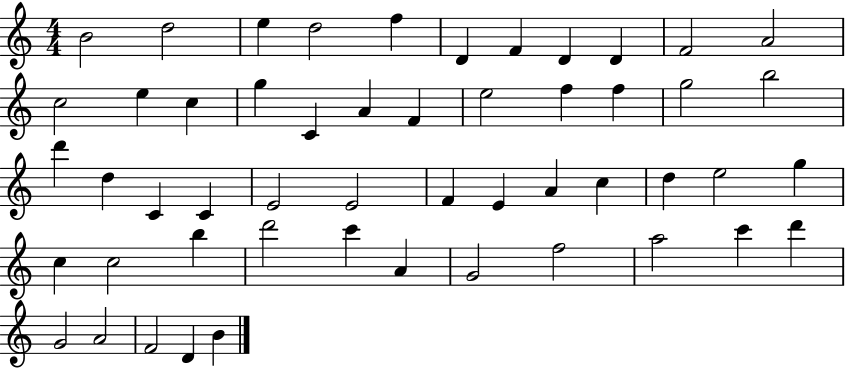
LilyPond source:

{
  \clef treble
  \numericTimeSignature
  \time 4/4
  \key c \major
  b'2 d''2 | e''4 d''2 f''4 | d'4 f'4 d'4 d'4 | f'2 a'2 | \break c''2 e''4 c''4 | g''4 c'4 a'4 f'4 | e''2 f''4 f''4 | g''2 b''2 | \break d'''4 d''4 c'4 c'4 | e'2 e'2 | f'4 e'4 a'4 c''4 | d''4 e''2 g''4 | \break c''4 c''2 b''4 | d'''2 c'''4 a'4 | g'2 f''2 | a''2 c'''4 d'''4 | \break g'2 a'2 | f'2 d'4 b'4 | \bar "|."
}